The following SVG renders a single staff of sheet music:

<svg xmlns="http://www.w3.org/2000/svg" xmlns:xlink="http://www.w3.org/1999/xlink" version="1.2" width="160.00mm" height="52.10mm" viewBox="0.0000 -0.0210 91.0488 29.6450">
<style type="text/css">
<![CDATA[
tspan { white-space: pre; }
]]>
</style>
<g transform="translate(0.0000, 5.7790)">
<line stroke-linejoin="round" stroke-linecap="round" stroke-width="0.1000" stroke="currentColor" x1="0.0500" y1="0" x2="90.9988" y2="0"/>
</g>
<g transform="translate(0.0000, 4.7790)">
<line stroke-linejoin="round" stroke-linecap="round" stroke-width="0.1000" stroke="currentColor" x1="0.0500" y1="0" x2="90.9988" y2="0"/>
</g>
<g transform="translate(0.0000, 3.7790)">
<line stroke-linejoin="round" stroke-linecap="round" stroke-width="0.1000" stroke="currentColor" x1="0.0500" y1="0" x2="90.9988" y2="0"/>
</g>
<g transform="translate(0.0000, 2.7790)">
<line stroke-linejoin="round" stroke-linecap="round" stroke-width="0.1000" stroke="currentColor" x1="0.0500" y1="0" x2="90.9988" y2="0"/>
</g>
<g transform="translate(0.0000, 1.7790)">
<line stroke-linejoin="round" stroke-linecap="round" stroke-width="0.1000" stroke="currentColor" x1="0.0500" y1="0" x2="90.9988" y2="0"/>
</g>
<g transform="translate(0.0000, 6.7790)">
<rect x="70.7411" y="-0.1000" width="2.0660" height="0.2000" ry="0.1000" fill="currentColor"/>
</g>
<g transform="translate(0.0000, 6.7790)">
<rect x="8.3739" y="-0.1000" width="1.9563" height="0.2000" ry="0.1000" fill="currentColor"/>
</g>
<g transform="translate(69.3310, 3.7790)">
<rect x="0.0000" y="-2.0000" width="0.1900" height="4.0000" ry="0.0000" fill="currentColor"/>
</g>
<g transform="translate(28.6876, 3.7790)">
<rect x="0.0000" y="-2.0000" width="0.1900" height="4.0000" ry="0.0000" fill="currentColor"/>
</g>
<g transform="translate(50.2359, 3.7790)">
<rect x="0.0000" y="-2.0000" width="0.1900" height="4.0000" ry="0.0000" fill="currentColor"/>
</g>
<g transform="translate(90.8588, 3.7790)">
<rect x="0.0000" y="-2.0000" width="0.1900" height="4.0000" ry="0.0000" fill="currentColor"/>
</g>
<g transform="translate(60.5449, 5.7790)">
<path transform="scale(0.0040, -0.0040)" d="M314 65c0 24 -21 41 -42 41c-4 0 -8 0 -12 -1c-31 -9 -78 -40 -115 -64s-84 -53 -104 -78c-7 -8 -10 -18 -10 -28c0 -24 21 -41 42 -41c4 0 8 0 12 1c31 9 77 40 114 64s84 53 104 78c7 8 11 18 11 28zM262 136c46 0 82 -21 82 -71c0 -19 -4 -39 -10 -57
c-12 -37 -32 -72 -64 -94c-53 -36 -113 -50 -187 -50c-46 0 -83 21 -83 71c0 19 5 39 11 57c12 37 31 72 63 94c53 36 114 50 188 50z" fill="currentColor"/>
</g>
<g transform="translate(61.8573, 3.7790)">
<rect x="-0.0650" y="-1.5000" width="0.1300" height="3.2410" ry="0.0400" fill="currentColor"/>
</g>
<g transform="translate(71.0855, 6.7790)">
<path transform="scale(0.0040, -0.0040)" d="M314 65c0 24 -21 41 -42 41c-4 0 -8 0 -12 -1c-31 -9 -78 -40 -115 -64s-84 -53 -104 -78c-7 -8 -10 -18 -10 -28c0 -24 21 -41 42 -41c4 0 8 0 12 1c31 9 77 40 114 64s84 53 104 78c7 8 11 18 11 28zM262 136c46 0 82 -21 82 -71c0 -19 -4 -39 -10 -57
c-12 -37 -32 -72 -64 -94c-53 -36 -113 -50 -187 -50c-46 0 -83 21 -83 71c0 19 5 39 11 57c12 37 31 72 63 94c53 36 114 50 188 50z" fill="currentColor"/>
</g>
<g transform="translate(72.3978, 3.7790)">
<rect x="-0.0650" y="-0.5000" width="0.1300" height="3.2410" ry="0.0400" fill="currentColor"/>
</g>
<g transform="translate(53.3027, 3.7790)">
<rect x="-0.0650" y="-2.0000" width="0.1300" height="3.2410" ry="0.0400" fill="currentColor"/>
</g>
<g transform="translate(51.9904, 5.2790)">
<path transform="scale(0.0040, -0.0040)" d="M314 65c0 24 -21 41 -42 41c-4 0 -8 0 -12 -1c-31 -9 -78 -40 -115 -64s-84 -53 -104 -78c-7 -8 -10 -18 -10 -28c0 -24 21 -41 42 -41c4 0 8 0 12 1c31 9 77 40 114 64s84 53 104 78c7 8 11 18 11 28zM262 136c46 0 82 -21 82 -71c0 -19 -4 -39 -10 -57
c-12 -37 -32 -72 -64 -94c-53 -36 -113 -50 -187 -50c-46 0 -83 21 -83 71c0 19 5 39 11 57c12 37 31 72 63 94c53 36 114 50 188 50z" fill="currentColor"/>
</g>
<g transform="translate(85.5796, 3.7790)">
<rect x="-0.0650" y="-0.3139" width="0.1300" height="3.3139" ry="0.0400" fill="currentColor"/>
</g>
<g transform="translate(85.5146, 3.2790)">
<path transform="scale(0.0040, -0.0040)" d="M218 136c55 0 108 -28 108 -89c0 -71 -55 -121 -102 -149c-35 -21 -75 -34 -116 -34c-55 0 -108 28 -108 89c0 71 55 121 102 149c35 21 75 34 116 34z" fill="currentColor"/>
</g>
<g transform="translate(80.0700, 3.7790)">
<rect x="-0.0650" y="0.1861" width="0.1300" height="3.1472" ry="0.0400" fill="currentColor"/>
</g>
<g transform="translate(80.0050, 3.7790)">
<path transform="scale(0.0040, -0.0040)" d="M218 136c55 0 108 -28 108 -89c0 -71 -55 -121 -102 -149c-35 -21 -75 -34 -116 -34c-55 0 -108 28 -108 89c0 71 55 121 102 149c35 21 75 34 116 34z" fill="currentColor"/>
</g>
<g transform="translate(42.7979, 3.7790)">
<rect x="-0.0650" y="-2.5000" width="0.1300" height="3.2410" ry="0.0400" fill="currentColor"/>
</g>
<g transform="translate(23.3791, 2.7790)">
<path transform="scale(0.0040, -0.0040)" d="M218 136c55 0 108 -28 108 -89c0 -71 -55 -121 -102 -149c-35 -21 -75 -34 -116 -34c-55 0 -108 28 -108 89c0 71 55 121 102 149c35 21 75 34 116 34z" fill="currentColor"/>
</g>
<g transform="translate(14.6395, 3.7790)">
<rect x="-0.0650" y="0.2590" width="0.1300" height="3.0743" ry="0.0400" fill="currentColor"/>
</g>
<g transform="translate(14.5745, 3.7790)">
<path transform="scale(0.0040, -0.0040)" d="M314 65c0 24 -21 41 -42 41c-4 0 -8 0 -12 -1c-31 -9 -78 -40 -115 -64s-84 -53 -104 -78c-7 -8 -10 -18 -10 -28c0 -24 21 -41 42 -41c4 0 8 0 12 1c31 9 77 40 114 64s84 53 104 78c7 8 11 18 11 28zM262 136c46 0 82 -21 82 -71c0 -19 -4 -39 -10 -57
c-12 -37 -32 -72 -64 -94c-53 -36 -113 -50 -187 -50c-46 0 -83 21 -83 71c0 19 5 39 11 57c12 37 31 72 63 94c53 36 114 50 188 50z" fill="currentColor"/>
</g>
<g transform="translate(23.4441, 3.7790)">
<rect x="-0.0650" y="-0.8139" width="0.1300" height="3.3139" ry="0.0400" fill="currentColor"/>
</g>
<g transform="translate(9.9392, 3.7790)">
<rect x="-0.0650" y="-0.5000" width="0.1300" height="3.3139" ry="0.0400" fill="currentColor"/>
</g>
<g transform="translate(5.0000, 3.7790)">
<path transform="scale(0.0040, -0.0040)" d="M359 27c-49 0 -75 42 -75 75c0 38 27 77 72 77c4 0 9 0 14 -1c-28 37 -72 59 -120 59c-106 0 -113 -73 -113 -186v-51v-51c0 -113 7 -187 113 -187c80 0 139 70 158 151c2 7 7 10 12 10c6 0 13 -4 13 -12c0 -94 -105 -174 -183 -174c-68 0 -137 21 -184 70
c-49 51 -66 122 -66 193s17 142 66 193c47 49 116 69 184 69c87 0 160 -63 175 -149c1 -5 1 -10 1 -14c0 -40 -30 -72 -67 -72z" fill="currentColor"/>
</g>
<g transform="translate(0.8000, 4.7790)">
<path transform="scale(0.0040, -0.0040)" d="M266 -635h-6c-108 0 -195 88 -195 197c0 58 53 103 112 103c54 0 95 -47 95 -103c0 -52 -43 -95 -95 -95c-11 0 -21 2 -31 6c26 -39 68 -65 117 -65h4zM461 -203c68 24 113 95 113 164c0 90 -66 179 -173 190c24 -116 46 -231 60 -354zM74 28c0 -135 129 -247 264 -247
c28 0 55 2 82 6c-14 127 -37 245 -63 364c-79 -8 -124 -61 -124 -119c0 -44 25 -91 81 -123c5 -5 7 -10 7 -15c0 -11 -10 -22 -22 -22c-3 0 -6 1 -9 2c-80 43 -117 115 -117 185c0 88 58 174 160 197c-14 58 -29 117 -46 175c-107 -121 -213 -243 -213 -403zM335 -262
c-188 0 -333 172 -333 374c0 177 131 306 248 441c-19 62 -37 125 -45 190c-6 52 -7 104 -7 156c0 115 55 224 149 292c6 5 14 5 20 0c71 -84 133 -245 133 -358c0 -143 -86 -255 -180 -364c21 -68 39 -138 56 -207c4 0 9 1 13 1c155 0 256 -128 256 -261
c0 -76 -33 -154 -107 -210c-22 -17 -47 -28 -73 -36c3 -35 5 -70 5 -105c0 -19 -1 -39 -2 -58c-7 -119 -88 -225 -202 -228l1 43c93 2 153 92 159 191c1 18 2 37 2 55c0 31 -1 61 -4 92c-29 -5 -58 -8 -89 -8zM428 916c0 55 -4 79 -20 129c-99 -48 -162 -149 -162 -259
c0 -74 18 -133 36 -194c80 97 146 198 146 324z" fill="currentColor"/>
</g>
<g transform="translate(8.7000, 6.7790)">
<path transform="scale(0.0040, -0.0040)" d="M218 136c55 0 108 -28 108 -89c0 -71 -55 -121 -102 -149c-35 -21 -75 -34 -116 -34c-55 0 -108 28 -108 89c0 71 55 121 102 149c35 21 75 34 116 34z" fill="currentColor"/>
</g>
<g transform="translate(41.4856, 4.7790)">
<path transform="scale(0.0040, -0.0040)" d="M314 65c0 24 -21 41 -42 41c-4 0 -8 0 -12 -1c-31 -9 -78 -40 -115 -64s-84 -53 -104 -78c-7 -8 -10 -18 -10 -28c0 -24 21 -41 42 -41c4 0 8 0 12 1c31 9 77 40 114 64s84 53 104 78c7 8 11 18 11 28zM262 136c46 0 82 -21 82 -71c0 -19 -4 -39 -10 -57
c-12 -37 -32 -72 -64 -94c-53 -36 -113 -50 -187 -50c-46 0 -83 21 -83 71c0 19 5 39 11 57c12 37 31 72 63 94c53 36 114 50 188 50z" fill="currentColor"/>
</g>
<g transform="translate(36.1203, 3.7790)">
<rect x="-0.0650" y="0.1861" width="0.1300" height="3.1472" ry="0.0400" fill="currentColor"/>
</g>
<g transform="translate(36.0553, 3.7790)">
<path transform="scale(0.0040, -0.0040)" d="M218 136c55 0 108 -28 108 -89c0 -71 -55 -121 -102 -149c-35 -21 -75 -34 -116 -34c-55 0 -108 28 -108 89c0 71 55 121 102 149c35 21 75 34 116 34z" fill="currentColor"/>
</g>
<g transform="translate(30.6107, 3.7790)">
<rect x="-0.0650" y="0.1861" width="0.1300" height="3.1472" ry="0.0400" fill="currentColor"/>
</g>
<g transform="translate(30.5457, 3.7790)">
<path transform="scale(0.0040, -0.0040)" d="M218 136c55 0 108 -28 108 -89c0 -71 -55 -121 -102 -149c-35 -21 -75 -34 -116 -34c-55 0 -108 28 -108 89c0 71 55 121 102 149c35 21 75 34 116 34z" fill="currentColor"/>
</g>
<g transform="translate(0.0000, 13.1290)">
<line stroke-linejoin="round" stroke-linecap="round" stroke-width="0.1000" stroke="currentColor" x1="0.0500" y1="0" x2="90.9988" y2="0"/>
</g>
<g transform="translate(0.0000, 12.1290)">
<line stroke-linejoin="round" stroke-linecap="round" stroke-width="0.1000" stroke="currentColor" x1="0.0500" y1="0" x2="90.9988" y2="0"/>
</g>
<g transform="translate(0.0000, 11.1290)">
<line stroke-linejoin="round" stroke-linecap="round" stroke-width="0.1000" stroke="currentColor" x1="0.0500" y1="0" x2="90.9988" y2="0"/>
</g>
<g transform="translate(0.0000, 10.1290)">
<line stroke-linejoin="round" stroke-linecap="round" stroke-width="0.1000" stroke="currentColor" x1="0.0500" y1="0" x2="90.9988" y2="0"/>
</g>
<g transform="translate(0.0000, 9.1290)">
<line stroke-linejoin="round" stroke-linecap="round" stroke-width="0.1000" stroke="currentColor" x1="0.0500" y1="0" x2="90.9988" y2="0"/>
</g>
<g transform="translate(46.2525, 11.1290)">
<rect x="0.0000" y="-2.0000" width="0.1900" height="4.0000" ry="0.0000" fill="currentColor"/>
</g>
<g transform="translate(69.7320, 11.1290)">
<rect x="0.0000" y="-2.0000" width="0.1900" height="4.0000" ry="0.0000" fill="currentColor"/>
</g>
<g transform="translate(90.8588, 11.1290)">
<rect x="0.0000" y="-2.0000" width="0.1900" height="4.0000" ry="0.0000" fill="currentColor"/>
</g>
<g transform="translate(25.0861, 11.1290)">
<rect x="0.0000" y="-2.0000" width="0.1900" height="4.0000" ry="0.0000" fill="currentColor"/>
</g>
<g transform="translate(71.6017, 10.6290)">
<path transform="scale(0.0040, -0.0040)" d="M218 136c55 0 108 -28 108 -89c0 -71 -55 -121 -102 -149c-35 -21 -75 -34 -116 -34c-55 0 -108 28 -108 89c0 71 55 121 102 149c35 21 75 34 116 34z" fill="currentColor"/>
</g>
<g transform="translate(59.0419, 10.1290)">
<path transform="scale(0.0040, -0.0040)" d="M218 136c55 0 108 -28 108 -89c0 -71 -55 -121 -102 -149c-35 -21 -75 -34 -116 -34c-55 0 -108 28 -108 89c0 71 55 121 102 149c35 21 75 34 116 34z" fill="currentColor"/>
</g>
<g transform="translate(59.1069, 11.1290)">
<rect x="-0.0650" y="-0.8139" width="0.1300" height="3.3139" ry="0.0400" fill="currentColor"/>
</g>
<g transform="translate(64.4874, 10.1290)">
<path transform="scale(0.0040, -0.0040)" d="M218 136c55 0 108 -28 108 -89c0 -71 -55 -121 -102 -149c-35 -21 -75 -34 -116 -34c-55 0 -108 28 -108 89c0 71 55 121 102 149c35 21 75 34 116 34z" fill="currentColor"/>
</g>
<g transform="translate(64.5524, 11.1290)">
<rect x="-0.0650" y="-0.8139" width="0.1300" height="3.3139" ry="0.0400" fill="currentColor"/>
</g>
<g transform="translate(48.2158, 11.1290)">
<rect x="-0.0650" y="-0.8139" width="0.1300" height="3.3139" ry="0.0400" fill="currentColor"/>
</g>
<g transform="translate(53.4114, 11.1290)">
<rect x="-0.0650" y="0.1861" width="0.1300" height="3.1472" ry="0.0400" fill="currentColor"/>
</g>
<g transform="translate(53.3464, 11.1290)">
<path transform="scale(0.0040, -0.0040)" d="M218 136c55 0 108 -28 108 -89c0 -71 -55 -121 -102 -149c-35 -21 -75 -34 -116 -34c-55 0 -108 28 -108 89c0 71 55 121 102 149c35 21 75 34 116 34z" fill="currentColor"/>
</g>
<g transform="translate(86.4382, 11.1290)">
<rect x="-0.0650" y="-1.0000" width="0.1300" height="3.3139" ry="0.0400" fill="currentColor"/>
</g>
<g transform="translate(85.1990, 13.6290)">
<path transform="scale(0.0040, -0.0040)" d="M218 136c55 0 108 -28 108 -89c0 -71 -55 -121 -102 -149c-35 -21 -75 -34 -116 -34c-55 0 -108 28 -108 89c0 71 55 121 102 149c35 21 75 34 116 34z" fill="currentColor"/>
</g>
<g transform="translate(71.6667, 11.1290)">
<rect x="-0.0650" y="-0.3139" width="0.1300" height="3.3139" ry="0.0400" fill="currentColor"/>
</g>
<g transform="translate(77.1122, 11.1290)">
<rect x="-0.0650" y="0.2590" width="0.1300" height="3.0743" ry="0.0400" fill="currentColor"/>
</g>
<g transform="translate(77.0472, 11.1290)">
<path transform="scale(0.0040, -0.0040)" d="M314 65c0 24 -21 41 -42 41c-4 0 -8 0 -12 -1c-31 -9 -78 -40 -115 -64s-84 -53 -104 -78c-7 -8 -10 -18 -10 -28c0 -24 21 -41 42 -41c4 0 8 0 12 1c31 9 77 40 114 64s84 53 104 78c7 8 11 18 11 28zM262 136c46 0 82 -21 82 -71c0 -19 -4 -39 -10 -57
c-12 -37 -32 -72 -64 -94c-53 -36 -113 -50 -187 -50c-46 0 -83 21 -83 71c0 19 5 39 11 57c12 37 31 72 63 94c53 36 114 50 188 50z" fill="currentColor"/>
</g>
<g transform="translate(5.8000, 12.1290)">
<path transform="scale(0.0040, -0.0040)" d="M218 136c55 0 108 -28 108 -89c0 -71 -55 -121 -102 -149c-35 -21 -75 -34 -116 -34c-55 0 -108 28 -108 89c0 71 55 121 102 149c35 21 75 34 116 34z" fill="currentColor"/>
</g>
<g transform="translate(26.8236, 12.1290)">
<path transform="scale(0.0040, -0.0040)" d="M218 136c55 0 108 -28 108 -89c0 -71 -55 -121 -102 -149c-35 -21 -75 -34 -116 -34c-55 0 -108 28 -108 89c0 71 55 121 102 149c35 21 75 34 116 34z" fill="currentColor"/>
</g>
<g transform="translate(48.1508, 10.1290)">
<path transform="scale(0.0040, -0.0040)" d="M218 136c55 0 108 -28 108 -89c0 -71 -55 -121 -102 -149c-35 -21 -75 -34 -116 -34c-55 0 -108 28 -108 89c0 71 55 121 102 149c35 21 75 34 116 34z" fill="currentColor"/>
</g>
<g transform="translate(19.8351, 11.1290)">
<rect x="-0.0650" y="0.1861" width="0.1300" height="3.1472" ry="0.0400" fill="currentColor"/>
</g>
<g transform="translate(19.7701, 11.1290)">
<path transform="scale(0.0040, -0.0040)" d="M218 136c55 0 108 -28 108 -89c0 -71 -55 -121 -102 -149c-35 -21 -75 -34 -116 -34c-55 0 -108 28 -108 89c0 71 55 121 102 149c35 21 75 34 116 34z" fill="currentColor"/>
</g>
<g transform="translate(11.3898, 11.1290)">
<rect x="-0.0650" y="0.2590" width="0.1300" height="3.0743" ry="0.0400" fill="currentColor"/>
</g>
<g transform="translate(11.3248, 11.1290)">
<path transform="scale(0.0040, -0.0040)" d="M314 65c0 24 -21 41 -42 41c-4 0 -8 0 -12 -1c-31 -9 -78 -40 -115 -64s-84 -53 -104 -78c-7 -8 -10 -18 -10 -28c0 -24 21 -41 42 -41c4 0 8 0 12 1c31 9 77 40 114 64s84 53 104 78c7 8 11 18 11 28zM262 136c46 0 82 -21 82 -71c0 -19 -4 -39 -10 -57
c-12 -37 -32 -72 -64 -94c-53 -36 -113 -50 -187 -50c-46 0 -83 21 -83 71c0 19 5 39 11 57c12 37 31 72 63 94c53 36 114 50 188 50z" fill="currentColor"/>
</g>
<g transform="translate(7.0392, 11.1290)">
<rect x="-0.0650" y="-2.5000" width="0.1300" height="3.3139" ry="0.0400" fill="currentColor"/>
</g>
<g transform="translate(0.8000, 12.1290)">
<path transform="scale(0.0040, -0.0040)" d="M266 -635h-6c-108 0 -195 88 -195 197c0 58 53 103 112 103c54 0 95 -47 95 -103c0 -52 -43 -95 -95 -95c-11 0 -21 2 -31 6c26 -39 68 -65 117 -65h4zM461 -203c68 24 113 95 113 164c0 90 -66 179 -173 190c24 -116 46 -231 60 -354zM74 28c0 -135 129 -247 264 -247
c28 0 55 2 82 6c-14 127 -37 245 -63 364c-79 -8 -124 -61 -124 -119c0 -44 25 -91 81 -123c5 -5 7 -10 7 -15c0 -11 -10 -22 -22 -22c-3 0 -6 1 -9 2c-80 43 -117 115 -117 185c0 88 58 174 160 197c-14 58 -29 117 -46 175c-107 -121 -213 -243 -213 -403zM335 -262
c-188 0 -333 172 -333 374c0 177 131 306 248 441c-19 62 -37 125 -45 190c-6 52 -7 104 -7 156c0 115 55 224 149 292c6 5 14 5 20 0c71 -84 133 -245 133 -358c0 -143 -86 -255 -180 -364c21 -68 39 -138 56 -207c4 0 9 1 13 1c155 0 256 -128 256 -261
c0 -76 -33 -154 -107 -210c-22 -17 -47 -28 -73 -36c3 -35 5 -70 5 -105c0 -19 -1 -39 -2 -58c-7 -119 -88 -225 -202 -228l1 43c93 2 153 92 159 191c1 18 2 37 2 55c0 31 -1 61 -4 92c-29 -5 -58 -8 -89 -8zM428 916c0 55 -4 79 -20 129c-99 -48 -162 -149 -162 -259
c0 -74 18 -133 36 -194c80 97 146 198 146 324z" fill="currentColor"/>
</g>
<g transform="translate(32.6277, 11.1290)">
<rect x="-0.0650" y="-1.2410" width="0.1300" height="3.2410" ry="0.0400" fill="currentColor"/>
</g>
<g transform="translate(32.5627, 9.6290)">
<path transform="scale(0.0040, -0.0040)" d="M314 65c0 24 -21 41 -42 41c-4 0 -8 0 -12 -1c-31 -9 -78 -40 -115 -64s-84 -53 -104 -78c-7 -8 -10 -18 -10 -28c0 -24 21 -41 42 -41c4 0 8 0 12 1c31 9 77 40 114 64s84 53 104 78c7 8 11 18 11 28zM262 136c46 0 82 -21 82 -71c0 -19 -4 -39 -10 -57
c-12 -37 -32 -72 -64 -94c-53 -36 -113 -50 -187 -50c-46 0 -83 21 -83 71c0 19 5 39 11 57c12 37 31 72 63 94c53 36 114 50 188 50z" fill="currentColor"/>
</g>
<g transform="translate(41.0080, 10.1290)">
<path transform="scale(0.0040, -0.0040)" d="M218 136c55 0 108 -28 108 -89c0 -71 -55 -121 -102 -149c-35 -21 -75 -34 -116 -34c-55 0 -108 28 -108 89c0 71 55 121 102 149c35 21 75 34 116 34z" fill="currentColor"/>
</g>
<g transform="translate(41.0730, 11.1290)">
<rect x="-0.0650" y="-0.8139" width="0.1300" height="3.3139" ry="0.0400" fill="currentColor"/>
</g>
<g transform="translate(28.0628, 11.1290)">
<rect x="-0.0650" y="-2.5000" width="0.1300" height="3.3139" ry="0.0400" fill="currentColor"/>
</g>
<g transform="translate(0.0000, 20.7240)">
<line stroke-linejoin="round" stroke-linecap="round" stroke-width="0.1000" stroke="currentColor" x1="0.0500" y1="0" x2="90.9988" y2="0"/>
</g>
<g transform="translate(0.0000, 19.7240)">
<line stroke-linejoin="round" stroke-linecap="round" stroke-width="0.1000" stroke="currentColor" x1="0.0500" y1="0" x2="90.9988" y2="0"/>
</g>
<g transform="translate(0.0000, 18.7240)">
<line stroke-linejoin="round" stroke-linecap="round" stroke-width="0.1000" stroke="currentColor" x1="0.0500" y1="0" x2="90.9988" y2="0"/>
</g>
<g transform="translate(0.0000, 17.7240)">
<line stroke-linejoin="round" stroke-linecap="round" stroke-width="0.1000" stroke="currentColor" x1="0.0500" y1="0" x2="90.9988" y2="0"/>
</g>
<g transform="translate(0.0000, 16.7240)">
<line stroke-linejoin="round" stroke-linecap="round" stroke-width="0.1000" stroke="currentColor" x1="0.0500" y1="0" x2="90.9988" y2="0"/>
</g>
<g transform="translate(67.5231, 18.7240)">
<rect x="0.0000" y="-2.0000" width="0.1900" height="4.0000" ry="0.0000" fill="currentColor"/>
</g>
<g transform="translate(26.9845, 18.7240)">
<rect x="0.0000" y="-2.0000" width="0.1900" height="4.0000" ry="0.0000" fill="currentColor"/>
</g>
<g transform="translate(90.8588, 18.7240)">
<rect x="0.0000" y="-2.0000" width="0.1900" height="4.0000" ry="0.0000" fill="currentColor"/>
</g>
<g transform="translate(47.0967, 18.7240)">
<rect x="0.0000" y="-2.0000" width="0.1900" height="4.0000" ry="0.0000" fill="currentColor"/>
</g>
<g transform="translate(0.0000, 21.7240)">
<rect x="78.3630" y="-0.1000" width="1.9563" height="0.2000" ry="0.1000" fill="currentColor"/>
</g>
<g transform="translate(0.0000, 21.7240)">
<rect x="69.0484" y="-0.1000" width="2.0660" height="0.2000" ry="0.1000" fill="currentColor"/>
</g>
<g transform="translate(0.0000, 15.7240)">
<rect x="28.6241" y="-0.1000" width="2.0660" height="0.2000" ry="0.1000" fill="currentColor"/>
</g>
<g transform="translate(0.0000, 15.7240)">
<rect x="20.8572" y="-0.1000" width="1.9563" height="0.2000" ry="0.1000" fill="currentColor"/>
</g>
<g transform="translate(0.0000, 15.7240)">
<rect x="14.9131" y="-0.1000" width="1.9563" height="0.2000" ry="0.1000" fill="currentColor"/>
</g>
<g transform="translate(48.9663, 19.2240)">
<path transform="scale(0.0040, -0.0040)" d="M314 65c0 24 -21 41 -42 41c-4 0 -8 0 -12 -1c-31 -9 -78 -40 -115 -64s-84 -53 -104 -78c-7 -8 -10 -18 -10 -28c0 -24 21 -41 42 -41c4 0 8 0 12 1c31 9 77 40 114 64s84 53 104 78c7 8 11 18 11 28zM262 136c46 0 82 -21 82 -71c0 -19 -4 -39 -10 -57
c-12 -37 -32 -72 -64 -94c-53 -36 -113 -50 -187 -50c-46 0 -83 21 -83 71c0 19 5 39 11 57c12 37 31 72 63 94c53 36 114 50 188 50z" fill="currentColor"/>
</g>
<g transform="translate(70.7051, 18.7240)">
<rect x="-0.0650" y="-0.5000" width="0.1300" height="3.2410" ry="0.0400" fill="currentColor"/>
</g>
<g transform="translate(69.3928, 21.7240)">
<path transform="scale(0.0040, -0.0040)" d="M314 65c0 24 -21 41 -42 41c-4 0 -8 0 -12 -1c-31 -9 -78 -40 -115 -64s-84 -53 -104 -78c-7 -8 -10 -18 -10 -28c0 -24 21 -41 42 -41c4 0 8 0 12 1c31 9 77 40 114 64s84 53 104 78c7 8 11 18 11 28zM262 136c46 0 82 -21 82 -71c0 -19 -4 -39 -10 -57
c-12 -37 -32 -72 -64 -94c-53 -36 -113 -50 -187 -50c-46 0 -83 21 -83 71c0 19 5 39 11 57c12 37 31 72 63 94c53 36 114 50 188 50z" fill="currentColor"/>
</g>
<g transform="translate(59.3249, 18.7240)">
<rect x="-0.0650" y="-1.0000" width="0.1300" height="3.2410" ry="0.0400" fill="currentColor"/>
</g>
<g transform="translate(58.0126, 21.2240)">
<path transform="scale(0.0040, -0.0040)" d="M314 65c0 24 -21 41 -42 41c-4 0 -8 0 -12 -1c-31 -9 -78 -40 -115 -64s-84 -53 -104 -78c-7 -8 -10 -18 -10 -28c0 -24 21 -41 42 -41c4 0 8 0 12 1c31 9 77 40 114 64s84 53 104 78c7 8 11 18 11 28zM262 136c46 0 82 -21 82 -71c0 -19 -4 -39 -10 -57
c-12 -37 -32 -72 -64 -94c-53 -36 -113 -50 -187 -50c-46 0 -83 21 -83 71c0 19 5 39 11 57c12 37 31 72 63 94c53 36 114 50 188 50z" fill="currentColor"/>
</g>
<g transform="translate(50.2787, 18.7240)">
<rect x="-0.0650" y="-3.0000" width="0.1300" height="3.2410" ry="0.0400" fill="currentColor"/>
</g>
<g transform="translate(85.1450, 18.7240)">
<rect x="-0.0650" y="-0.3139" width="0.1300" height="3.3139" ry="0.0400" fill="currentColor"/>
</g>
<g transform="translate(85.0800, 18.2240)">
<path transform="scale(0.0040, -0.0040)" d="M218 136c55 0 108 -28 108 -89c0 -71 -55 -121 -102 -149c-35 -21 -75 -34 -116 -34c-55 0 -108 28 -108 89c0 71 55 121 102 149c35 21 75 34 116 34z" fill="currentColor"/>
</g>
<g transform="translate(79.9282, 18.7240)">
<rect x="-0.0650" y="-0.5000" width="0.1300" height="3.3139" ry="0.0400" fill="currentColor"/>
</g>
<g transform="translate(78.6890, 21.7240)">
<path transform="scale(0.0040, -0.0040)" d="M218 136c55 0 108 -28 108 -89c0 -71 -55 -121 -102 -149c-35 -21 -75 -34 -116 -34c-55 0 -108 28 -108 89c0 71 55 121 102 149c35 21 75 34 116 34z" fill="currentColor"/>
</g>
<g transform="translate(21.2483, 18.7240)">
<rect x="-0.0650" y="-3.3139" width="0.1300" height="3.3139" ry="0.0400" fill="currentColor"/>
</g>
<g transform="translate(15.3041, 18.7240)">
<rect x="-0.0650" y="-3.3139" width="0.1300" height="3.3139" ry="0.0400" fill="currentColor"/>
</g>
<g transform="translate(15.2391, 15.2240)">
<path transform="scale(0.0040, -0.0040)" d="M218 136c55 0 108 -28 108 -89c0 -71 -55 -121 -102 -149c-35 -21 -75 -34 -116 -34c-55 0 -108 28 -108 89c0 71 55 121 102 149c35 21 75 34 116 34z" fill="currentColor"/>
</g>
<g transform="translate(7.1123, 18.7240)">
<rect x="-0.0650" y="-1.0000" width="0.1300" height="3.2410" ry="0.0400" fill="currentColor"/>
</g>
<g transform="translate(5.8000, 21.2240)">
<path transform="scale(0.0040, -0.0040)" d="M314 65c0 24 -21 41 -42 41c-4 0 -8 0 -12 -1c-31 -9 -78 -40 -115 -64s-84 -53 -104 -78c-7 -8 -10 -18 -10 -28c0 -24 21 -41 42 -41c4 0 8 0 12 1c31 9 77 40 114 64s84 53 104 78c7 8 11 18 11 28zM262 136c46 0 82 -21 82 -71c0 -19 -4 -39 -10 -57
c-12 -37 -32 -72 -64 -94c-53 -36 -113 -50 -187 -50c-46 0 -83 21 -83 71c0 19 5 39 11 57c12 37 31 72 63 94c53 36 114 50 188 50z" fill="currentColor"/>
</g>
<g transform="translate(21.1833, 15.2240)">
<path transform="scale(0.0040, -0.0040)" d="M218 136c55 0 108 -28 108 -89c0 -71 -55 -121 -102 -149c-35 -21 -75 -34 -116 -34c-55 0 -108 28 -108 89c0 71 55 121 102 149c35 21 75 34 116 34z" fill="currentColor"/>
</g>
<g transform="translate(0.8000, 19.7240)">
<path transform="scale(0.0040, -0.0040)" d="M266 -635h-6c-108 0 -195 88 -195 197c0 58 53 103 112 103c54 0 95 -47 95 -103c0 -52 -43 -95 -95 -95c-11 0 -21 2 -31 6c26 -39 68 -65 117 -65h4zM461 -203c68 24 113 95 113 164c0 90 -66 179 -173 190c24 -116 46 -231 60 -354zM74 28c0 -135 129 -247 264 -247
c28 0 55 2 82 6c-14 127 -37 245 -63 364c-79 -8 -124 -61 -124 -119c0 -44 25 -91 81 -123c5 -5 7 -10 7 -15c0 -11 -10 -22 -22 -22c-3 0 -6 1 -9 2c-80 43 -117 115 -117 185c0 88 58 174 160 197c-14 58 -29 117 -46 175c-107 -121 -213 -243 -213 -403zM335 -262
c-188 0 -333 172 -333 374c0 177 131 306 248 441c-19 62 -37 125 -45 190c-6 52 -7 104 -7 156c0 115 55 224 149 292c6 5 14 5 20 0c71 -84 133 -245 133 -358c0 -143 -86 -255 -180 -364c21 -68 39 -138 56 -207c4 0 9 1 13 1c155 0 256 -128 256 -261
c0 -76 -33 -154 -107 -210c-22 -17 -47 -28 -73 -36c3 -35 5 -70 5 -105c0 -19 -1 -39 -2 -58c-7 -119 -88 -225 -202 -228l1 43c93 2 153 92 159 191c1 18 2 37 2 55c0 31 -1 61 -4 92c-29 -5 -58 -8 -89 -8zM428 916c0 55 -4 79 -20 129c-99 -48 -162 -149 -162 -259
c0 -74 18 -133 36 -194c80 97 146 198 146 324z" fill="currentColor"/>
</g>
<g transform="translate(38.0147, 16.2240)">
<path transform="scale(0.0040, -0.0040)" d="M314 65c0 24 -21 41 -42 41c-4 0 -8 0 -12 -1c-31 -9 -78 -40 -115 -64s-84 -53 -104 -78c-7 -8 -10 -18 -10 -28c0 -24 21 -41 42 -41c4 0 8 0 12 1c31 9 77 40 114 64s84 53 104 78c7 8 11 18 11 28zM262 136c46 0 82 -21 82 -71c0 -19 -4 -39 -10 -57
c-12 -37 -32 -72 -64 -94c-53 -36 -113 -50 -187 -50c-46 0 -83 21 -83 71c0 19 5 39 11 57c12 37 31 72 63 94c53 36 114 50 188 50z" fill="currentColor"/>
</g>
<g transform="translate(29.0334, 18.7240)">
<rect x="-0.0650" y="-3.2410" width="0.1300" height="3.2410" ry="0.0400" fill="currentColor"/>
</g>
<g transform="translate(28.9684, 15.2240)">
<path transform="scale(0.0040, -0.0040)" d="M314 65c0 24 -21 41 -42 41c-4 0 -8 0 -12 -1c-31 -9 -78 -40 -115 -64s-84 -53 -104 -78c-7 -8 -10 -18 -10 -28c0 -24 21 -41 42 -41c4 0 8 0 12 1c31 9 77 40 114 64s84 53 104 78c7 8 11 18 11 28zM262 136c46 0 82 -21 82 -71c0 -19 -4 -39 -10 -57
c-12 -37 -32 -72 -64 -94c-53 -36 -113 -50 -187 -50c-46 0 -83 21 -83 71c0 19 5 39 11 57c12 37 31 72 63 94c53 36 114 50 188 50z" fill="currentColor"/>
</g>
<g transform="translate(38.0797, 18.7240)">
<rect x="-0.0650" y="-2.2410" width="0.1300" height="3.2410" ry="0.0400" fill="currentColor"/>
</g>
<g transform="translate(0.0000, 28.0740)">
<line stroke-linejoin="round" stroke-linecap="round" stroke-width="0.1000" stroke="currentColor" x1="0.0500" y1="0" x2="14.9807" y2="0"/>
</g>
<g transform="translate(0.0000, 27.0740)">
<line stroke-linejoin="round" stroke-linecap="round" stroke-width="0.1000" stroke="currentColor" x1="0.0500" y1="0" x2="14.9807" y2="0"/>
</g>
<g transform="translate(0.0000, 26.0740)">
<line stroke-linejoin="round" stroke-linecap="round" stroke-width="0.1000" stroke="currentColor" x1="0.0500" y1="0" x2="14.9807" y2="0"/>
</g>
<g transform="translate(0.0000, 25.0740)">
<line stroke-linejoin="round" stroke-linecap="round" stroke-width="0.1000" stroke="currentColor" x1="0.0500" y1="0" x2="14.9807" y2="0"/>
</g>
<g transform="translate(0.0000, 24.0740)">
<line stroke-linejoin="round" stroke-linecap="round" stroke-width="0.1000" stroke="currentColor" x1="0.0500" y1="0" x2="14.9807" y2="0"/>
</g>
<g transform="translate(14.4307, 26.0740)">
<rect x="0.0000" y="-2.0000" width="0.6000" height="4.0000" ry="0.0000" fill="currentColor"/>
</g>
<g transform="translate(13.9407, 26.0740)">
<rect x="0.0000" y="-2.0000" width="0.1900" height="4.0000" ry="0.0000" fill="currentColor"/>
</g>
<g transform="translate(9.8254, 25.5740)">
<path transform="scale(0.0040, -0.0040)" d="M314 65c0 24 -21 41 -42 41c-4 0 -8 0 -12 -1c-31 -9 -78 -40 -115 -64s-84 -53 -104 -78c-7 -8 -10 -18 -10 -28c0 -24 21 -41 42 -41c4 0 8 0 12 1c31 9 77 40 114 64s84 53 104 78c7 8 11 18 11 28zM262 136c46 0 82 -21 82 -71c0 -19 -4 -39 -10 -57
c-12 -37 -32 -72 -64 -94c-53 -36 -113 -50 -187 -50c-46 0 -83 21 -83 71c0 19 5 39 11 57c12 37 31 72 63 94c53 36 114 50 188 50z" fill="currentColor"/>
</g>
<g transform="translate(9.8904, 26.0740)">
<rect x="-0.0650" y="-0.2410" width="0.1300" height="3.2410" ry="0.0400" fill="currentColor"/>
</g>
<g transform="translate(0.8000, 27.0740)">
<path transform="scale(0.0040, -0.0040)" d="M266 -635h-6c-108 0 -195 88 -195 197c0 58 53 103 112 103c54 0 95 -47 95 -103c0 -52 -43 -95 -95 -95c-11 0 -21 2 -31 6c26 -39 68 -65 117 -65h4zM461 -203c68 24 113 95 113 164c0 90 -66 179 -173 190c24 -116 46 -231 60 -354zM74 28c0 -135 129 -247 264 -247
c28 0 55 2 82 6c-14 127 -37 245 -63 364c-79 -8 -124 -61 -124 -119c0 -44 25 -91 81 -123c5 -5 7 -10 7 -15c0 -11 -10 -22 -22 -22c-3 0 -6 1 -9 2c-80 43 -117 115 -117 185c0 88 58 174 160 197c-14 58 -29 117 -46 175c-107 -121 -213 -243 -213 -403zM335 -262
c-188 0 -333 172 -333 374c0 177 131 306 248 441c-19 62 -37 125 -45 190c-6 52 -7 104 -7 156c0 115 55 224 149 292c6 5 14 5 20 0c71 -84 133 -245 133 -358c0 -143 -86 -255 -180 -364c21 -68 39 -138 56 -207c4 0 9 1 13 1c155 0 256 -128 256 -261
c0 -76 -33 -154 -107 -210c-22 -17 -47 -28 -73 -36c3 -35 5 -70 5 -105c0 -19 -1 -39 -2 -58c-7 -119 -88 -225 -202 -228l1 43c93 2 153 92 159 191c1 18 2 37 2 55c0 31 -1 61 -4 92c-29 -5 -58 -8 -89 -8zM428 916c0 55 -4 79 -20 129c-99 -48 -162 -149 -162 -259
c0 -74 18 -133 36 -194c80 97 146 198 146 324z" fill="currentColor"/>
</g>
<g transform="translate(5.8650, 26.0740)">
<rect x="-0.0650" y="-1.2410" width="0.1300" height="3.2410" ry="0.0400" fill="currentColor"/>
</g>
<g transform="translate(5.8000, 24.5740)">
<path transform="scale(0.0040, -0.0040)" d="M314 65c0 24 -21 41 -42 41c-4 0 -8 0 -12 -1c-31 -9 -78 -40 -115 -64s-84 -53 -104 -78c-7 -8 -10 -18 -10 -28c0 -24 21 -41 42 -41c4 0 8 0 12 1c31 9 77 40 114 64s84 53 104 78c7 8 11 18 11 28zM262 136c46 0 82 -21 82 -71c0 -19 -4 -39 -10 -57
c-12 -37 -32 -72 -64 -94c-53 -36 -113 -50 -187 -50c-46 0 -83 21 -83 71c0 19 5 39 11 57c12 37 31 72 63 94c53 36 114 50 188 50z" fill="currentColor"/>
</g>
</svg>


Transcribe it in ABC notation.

X:1
T:
M:C
L:1/8
K:C
C2 B4 d2 | B2 B2 G4 | F4 E4 | C4 B2 c2 |
G2 B4 B2 | G2 e4 d2 | d2 B2 d2 d2 | c2 B4 D2 |
D4 b2 b2 | b4 g4 | A4 D4 | C4 C2 c2 |
e4 c4 |]